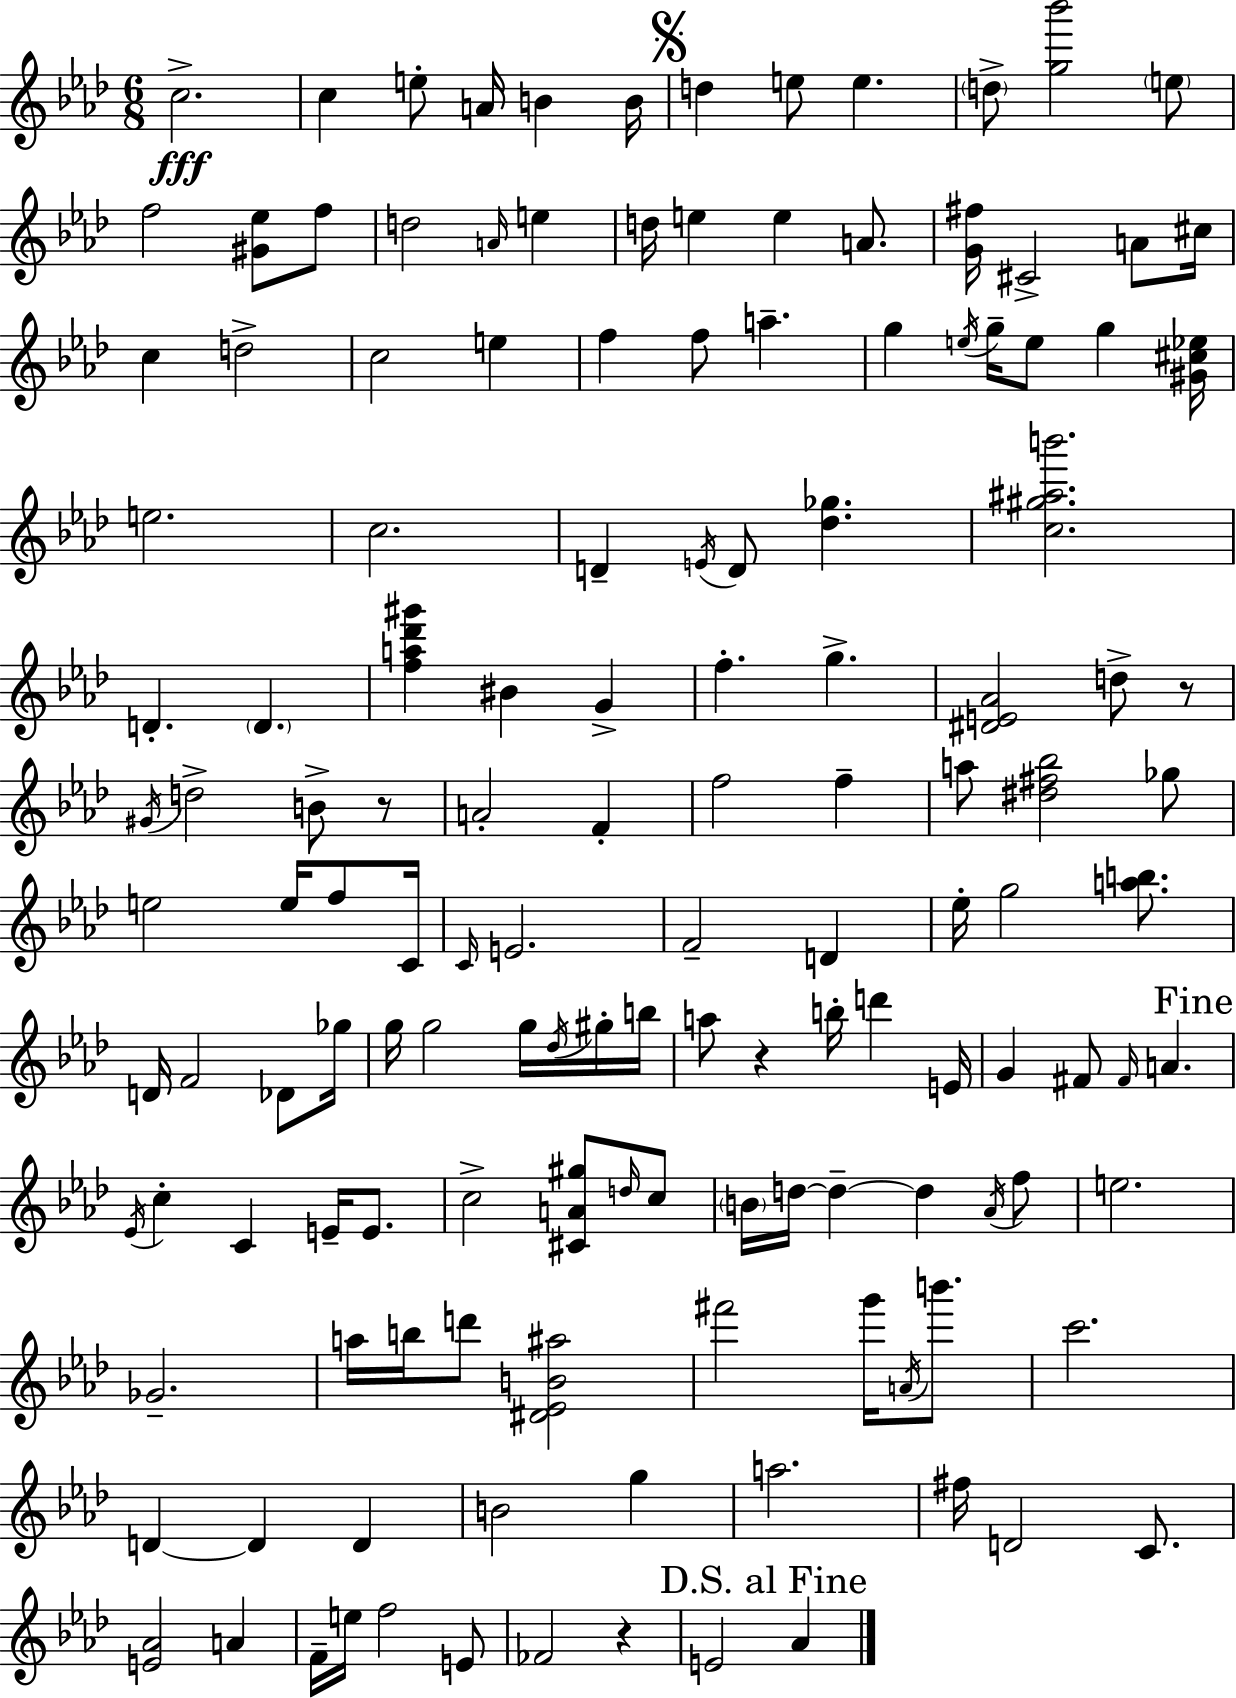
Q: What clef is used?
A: treble